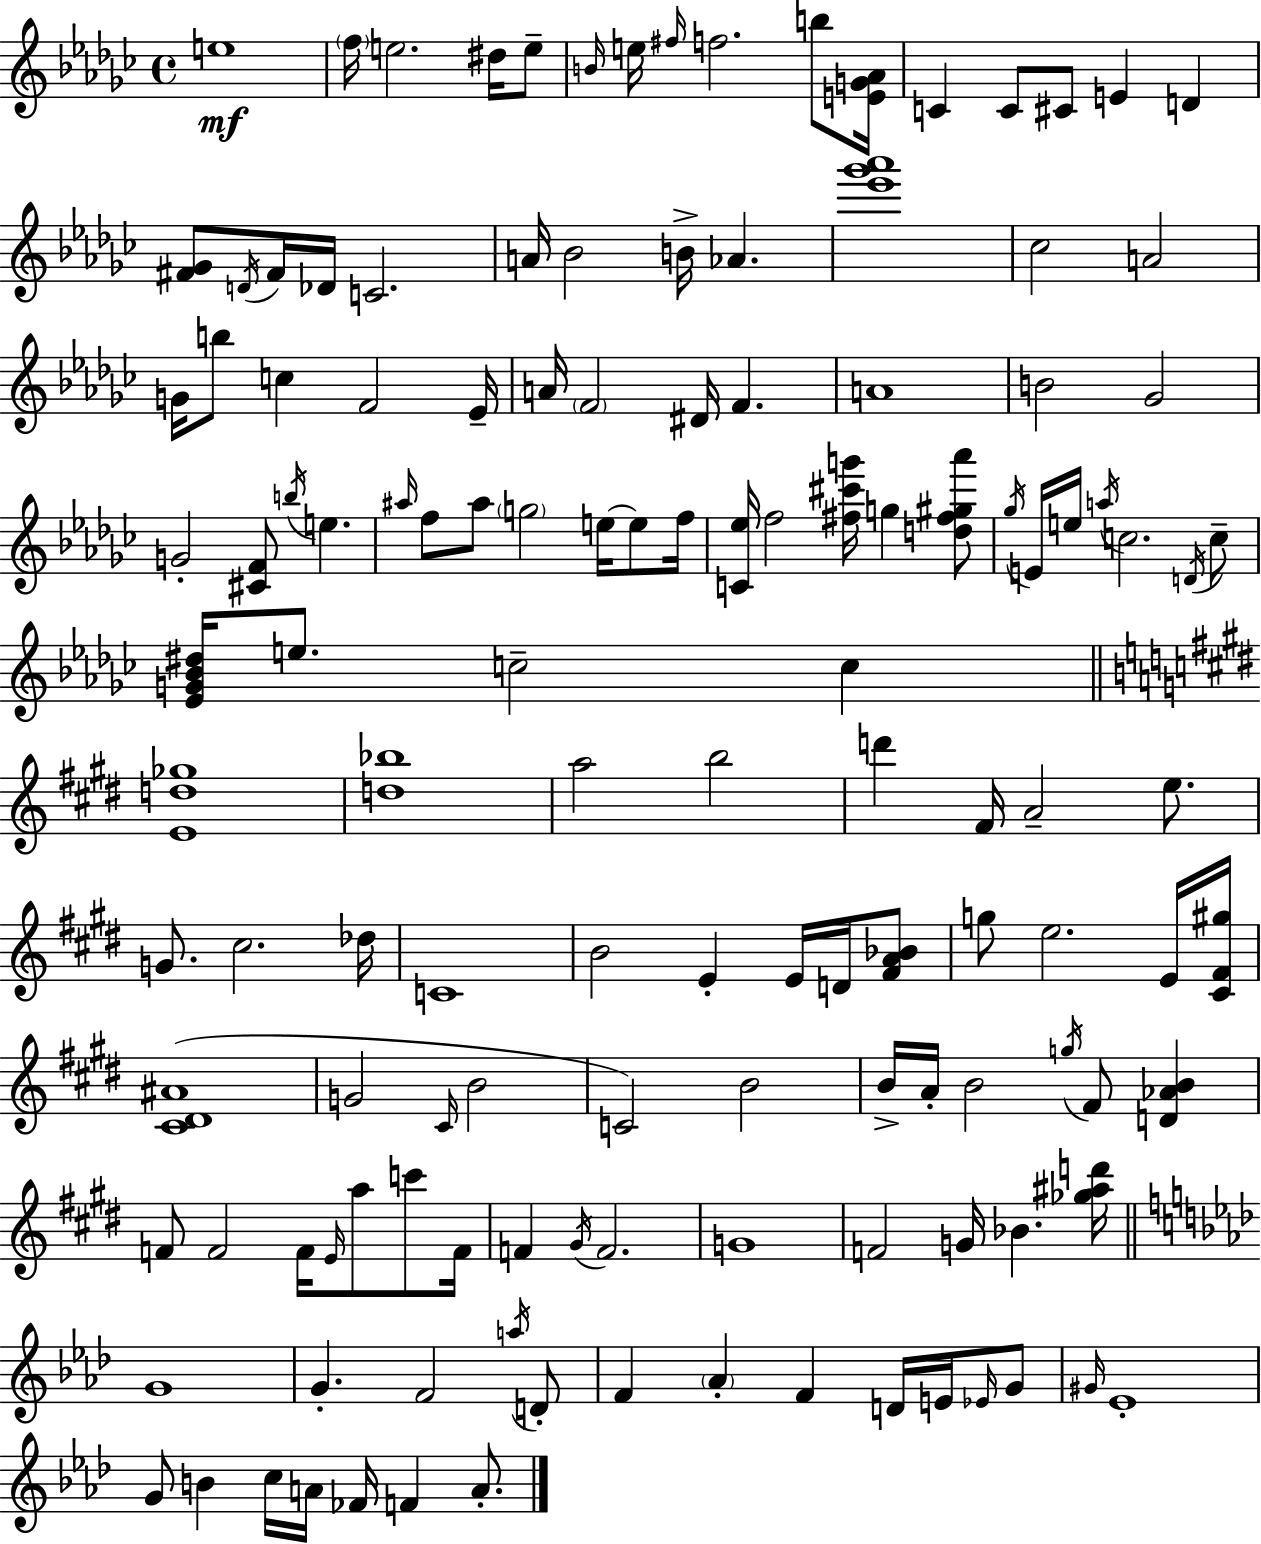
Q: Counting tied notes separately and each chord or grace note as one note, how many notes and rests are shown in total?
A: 136